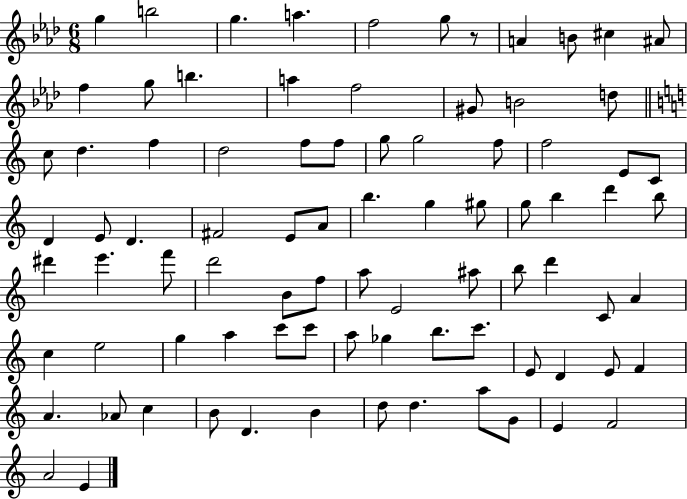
G5/q B5/h G5/q. A5/q. F5/h G5/e R/e A4/q B4/e C#5/q A#4/e F5/q G5/e B5/q. A5/q F5/h G#4/e B4/h D5/e C5/e D5/q. F5/q D5/h F5/e F5/e G5/e G5/h F5/e F5/h E4/e C4/e D4/q E4/e D4/q. F#4/h E4/e A4/e B5/q. G5/q G#5/e G5/e B5/q D6/q B5/e D#6/q E6/q. F6/e D6/h B4/e F5/e A5/e E4/h A#5/e B5/e D6/q C4/e A4/q C5/q E5/h G5/q A5/q C6/e C6/e A5/e Gb5/q B5/e. C6/e. E4/e D4/q E4/e F4/q A4/q. Ab4/e C5/q B4/e D4/q. B4/q D5/e D5/q. A5/e G4/e E4/q F4/h A4/h E4/q